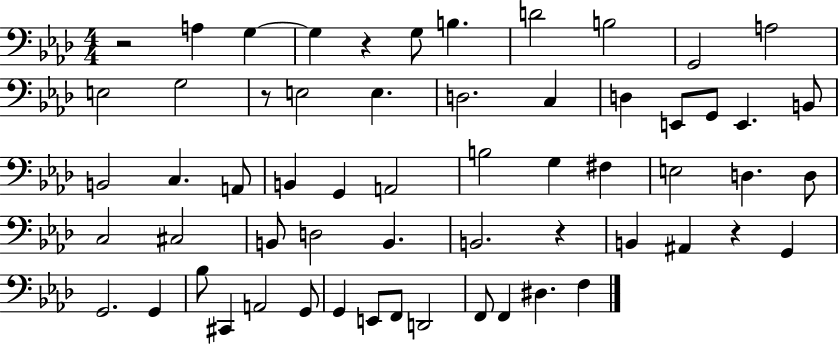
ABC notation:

X:1
T:
M:4/4
L:1/8
K:Ab clef=bass
z4 =A,2 G,2- | G,2 z2 G, =B,3 | =D4 =B,4 | G,,4 =A,4 |
=E,4 G,4 | z =E,4 =E,3 | =D,6 C,2 | =D,2 =E,, G,, =E,,3 =B,, |
=B,,4 C,3 =A,, | =B,,2 G,,2 =A,,4 | =B,4 G,2 ^F,2 | =E,4 =D,3 =D, |
C,4 ^C,4 | =B,, =D,4 =B,,3 | =B,,6 z2 | =B,,2 ^A,,2 z2 G,,2 |
G,,6 G,,2 | B, ^C,,2 =A,,4 G,, | G,,2 =E,, F,, =D,,4 | F,, F,,2 ^D,3 F,2 |]